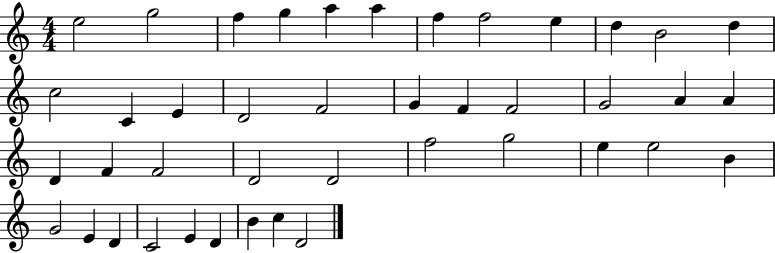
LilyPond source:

{
  \clef treble
  \numericTimeSignature
  \time 4/4
  \key c \major
  e''2 g''2 | f''4 g''4 a''4 a''4 | f''4 f''2 e''4 | d''4 b'2 d''4 | \break c''2 c'4 e'4 | d'2 f'2 | g'4 f'4 f'2 | g'2 a'4 a'4 | \break d'4 f'4 f'2 | d'2 d'2 | f''2 g''2 | e''4 e''2 b'4 | \break g'2 e'4 d'4 | c'2 e'4 d'4 | b'4 c''4 d'2 | \bar "|."
}